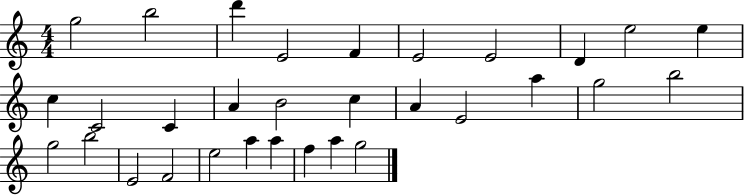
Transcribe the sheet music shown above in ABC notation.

X:1
T:
M:4/4
L:1/8
K:C
g4 b4 | d'2 E4 F2 | E4 E4 | D2 e4 e2 |
c2 C4 C2 | A2 B4 c2 | A2 E4 a2 | g4 b4 |
g4 b4 | E4 F4 | e4 a2 a2 | f2 a2 g4 |]